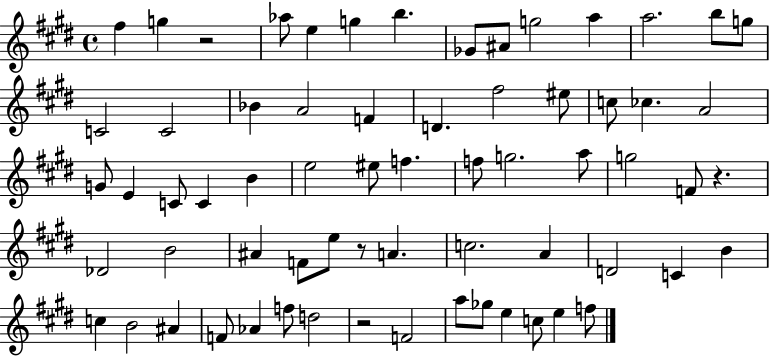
F#5/q G5/q R/h Ab5/e E5/q G5/q B5/q. Gb4/e A#4/e G5/h A5/q A5/h. B5/e G5/e C4/h C4/h Bb4/q A4/h F4/q D4/q. F#5/h E#5/e C5/e Cb5/q. A4/h G4/e E4/q C4/e C4/q B4/q E5/h E#5/e F5/q. F5/e G5/h. A5/e G5/h F4/e R/q. Db4/h B4/h A#4/q F4/e E5/e R/e A4/q. C5/h. A4/q D4/h C4/q B4/q C5/q B4/h A#4/q F4/e Ab4/q F5/e D5/h R/h F4/h A5/e Gb5/e E5/q C5/e E5/q F5/e